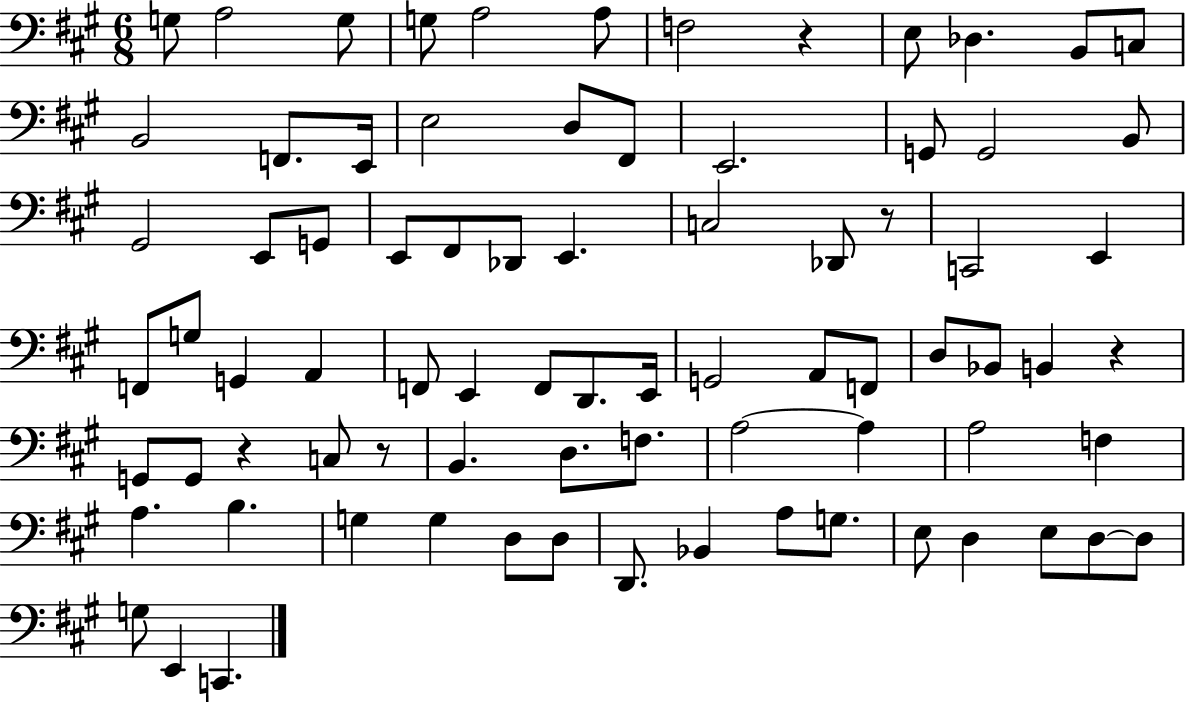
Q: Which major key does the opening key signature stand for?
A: A major